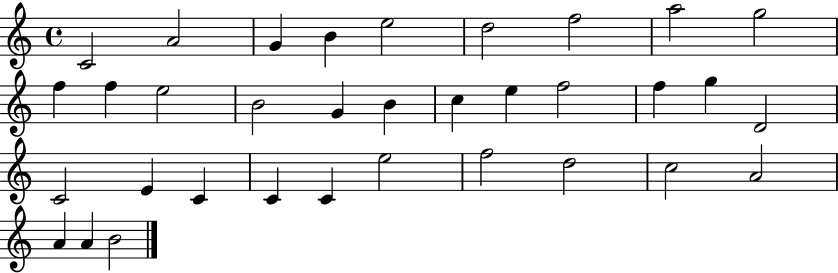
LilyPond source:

{
  \clef treble
  \time 4/4
  \defaultTimeSignature
  \key c \major
  c'2 a'2 | g'4 b'4 e''2 | d''2 f''2 | a''2 g''2 | \break f''4 f''4 e''2 | b'2 g'4 b'4 | c''4 e''4 f''2 | f''4 g''4 d'2 | \break c'2 e'4 c'4 | c'4 c'4 e''2 | f''2 d''2 | c''2 a'2 | \break a'4 a'4 b'2 | \bar "|."
}